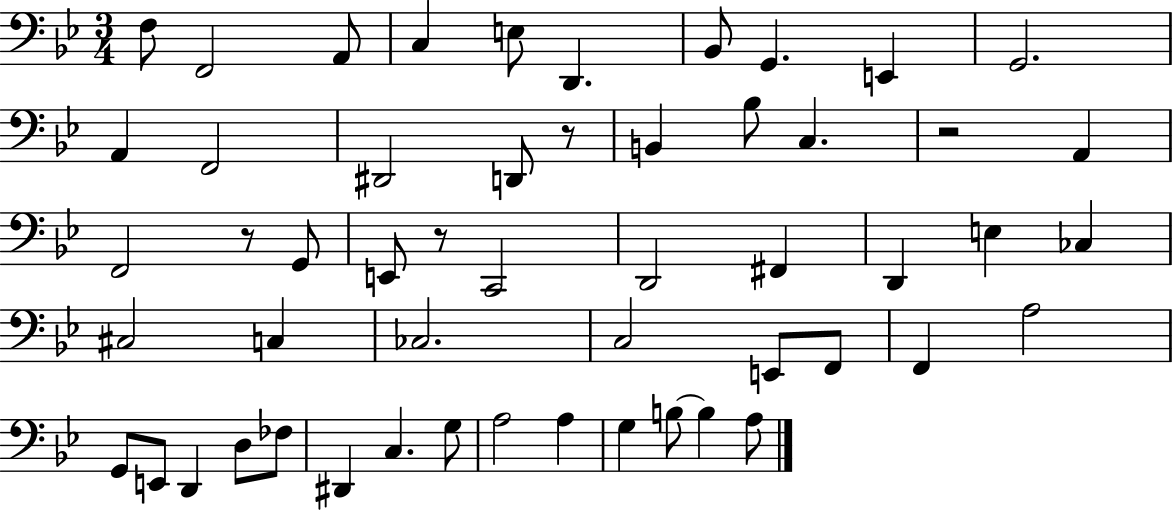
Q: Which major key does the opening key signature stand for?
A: Bb major